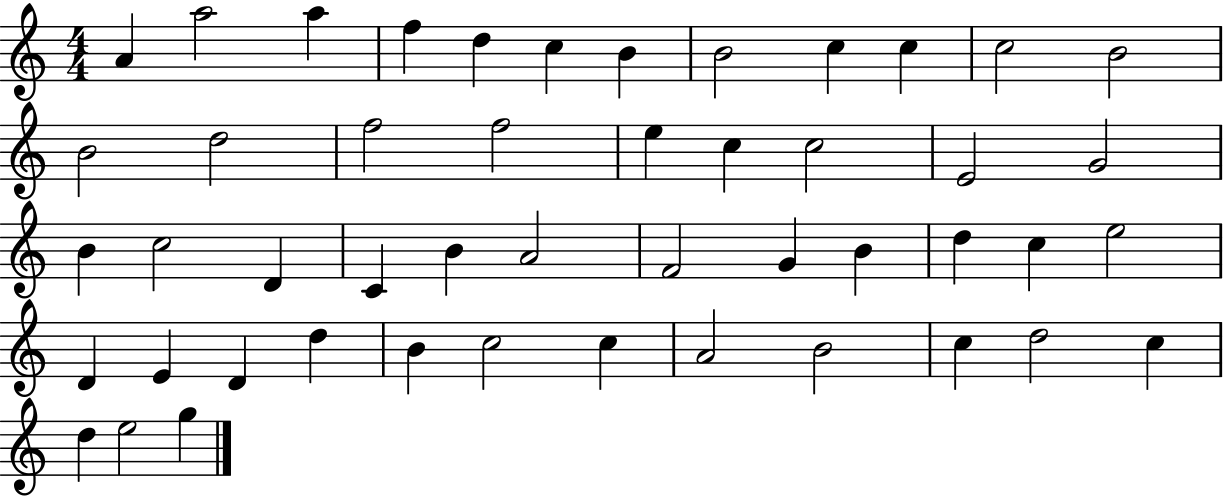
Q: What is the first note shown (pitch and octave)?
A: A4